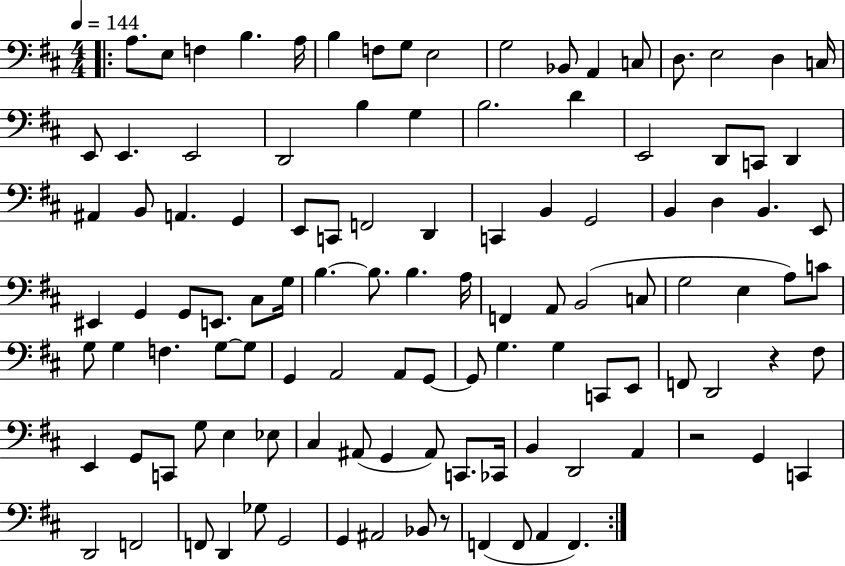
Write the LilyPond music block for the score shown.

{
  \clef bass
  \numericTimeSignature
  \time 4/4
  \key d \major
  \tempo 4 = 144
  \repeat volta 2 { \bar ".|:" a8. e8 f4 b4. a16 | b4 f8 g8 e2 | g2 bes,8 a,4 c8 | d8. e2 d4 c16 | \break e,8 e,4. e,2 | d,2 b4 g4 | b2. d'4 | e,2 d,8 c,8 d,4 | \break ais,4 b,8 a,4. g,4 | e,8 c,8 f,2 d,4 | c,4 b,4 g,2 | b,4 d4 b,4. e,8 | \break eis,4 g,4 g,8 e,8. cis8 g16 | b4.~ b8. b4. a16 | f,4 a,8 b,2( c8 | g2 e4 a8) c'8 | \break g8 g4 f4. g8~ g8 | g,4 a,2 a,8 g,8~ | g,8 g4. g4 c,8 e,8 | f,8 d,2 r4 fis8 | \break e,4 g,8 c,8 g8 e4 ees8 | cis4 ais,8( g,4 ais,8) c,8. ces,16 | b,4 d,2 a,4 | r2 g,4 c,4 | \break d,2 f,2 | f,8 d,4 ges8 g,2 | g,4 ais,2 bes,8 r8 | f,4( f,8 a,4 f,4.) | \break }
}